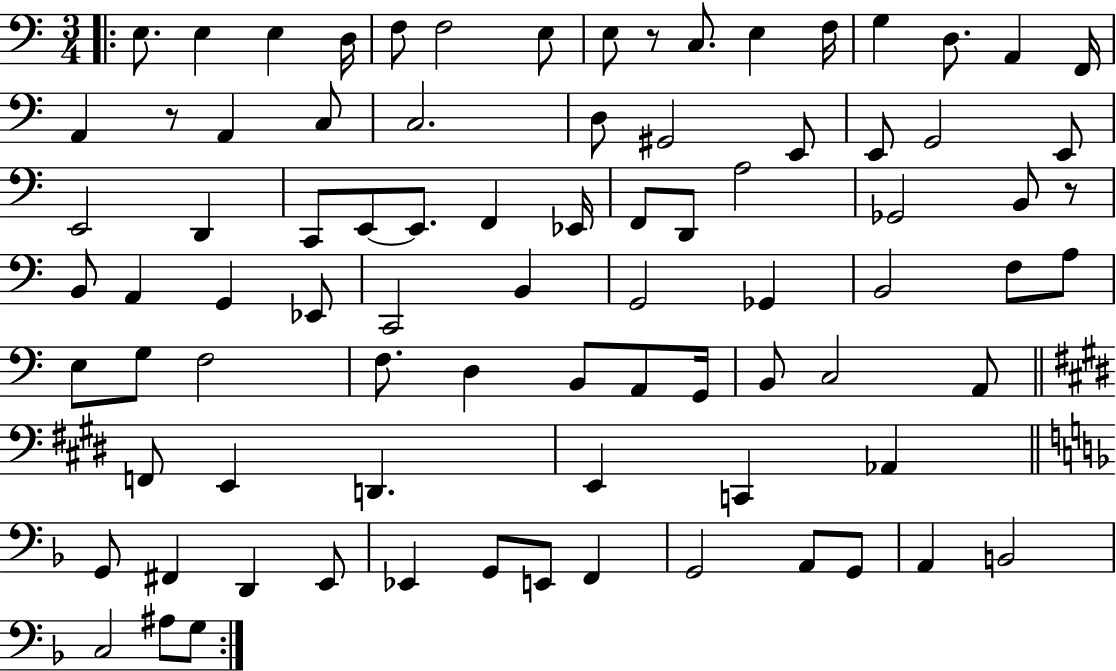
E3/e. E3/q E3/q D3/s F3/e F3/h E3/e E3/e R/e C3/e. E3/q F3/s G3/q D3/e. A2/q F2/s A2/q R/e A2/q C3/e C3/h. D3/e G#2/h E2/e E2/e G2/h E2/e E2/h D2/q C2/e E2/e E2/e. F2/q Eb2/s F2/e D2/e A3/h Gb2/h B2/e R/e B2/e A2/q G2/q Eb2/e C2/h B2/q G2/h Gb2/q B2/h F3/e A3/e E3/e G3/e F3/h F3/e. D3/q B2/e A2/e G2/s B2/e C3/h A2/e F2/e E2/q D2/q. E2/q C2/q Ab2/q G2/e F#2/q D2/q E2/e Eb2/q G2/e E2/e F2/q G2/h A2/e G2/e A2/q B2/h C3/h A#3/e G3/e